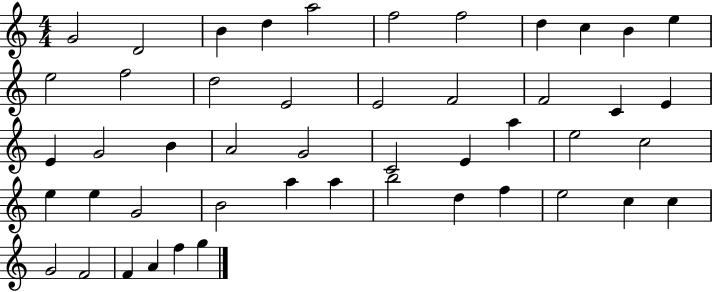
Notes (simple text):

G4/h D4/h B4/q D5/q A5/h F5/h F5/h D5/q C5/q B4/q E5/q E5/h F5/h D5/h E4/h E4/h F4/h F4/h C4/q E4/q E4/q G4/h B4/q A4/h G4/h C4/h E4/q A5/q E5/h C5/h E5/q E5/q G4/h B4/h A5/q A5/q B5/h D5/q F5/q E5/h C5/q C5/q G4/h F4/h F4/q A4/q F5/q G5/q